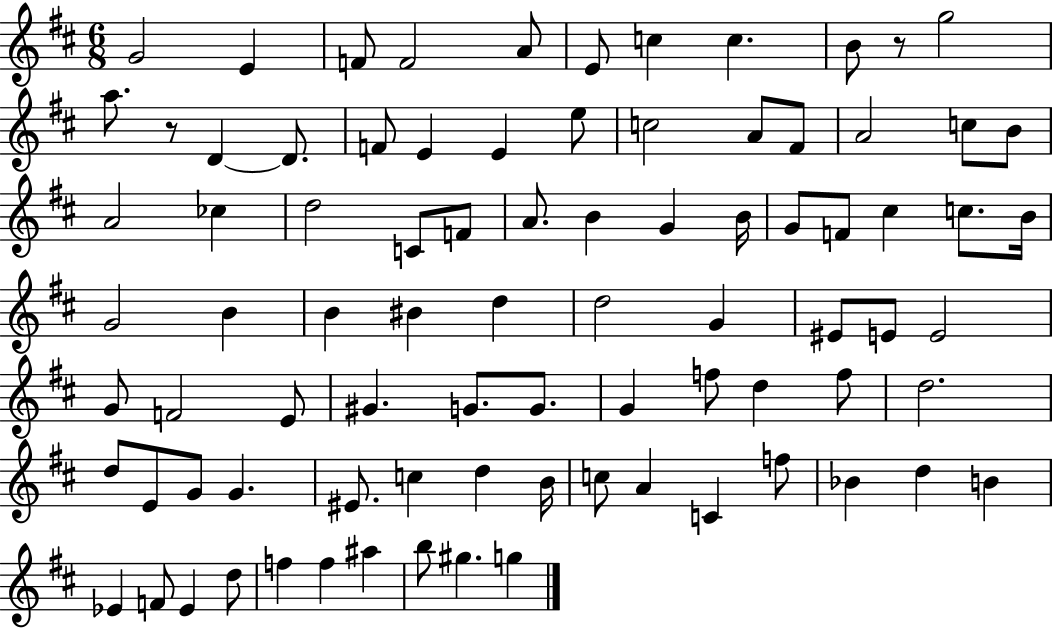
{
  \clef treble
  \numericTimeSignature
  \time 6/8
  \key d \major
  g'2 e'4 | f'8 f'2 a'8 | e'8 c''4 c''4. | b'8 r8 g''2 | \break a''8. r8 d'4~ d'8. | f'8 e'4 e'4 e''8 | c''2 a'8 fis'8 | a'2 c''8 b'8 | \break a'2 ces''4 | d''2 c'8 f'8 | a'8. b'4 g'4 b'16 | g'8 f'8 cis''4 c''8. b'16 | \break g'2 b'4 | b'4 bis'4 d''4 | d''2 g'4 | eis'8 e'8 e'2 | \break g'8 f'2 e'8 | gis'4. g'8. g'8. | g'4 f''8 d''4 f''8 | d''2. | \break d''8 e'8 g'8 g'4. | eis'8. c''4 d''4 b'16 | c''8 a'4 c'4 f''8 | bes'4 d''4 b'4 | \break ees'4 f'8 ees'4 d''8 | f''4 f''4 ais''4 | b''8 gis''4. g''4 | \bar "|."
}